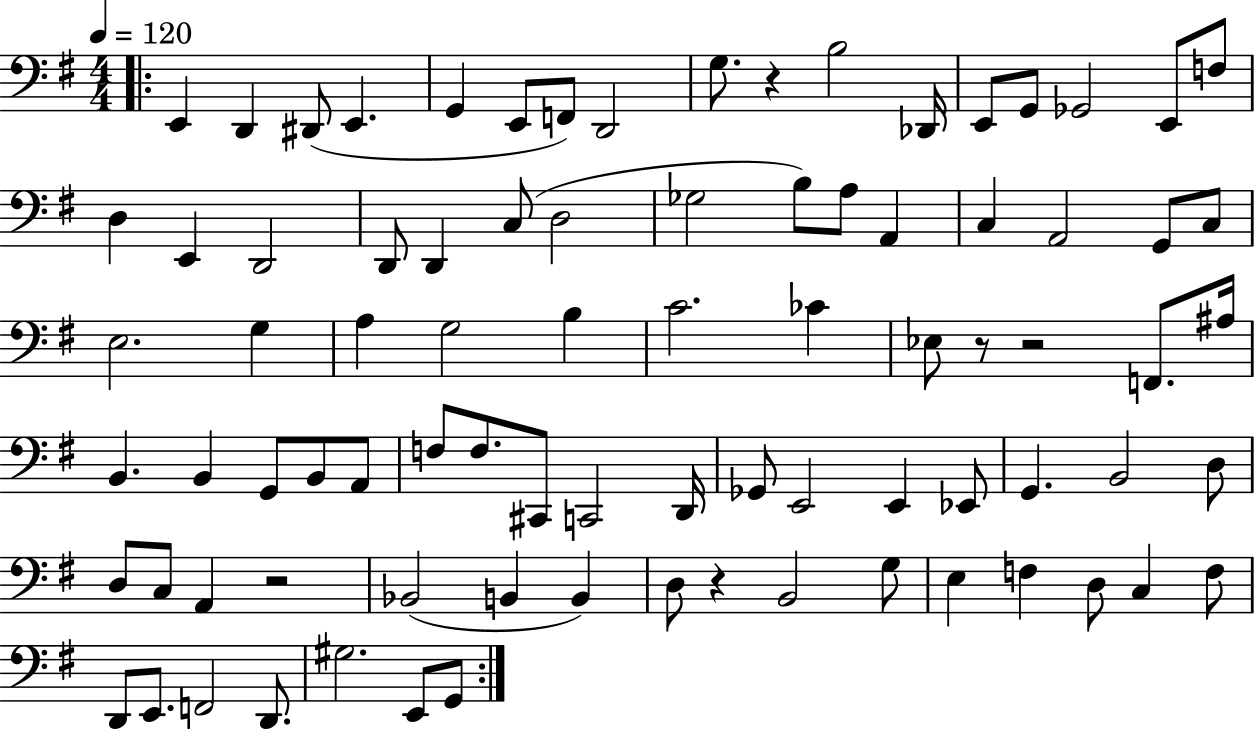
E2/q D2/q D#2/e E2/q. G2/q E2/e F2/e D2/h G3/e. R/q B3/h Db2/s E2/e G2/e Gb2/h E2/e F3/e D3/q E2/q D2/h D2/e D2/q C3/e D3/h Gb3/h B3/e A3/e A2/q C3/q A2/h G2/e C3/e E3/h. G3/q A3/q G3/h B3/q C4/h. Cb4/q Eb3/e R/e R/h F2/e. A#3/s B2/q. B2/q G2/e B2/e A2/e F3/e F3/e. C#2/e C2/h D2/s Gb2/e E2/h E2/q Eb2/e G2/q. B2/h D3/e D3/e C3/e A2/q R/h Bb2/h B2/q B2/q D3/e R/q B2/h G3/e E3/q F3/q D3/e C3/q F3/e D2/e E2/e. F2/h D2/e. G#3/h. E2/e G2/e